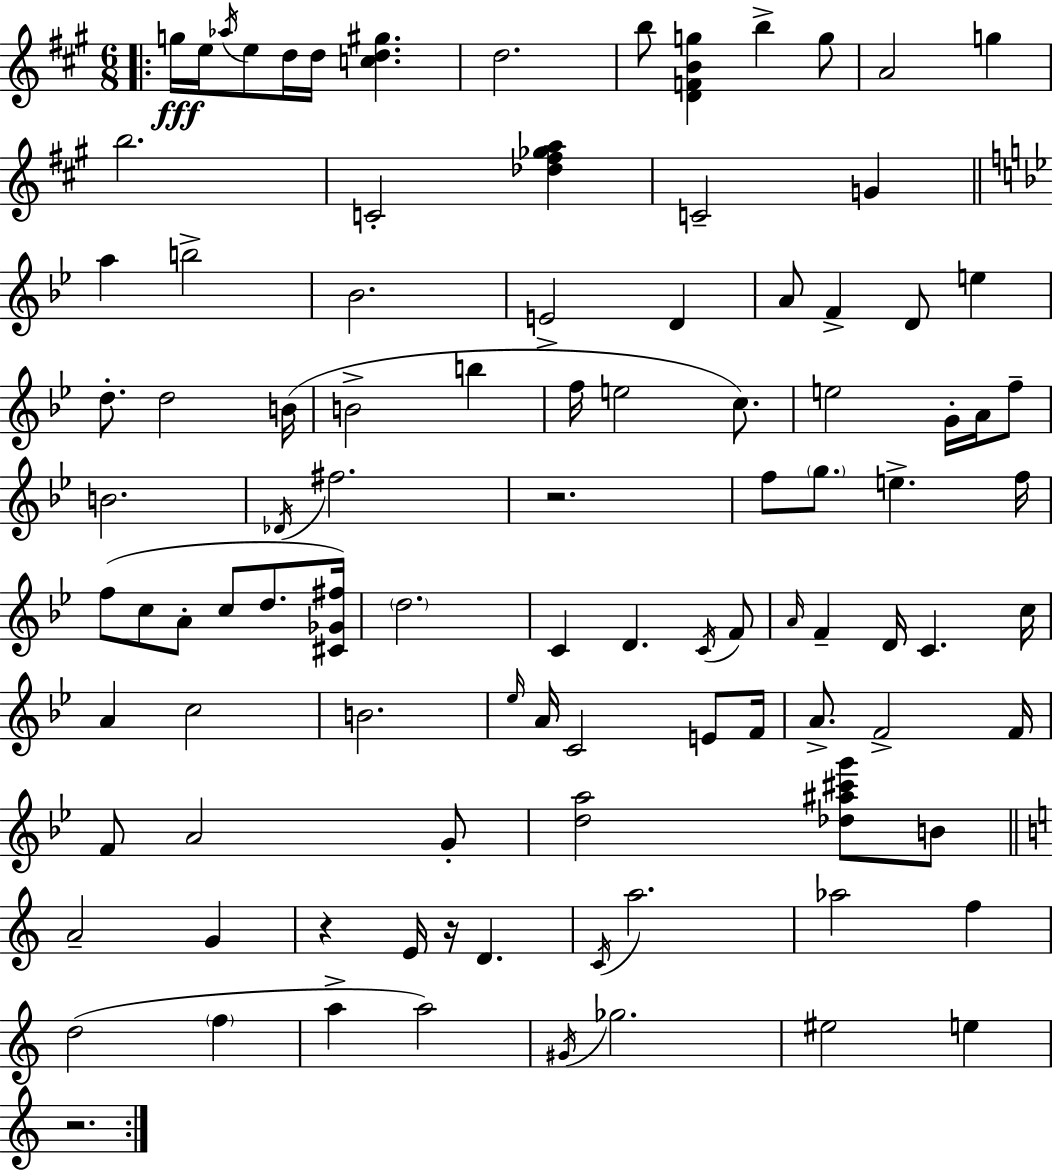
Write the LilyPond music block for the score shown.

{
  \clef treble
  \numericTimeSignature
  \time 6/8
  \key a \major
  \repeat volta 2 { \bar ".|:" g''16\fff e''16 \acciaccatura { aes''16 } e''8 d''16 d''16 <c'' d'' gis''>4. | d''2. | b''8 <d' f' b' g''>4 b''4-> g''8 | a'2 g''4 | \break b''2. | c'2-. <des'' fis'' ges'' a''>4 | c'2-- g'4 | \bar "||" \break \key bes \major a''4 b''2-> | bes'2. | e'2-> d'4 | a'8 f'4-> d'8 e''4 | \break d''8.-. d''2 b'16( | b'2-> b''4 | f''16 e''2 c''8.) | e''2 g'16-. a'16 f''8-- | \break b'2. | \acciaccatura { des'16 } fis''2. | r2. | f''8 \parenthesize g''8. e''4.-> f''16 | \break f''8( c''8 a'8-. c''8 d''8. <cis' ges' fis''>16) | \parenthesize d''2. | c'4 d'4. \acciaccatura { c'16 } f'8 | \grace { a'16 } f'4-- d'16 c'4. c''16 | \break a'4 c''2 | b'2. | \grace { ees''16 } a'16 c'2 e'8 f'16 | a'8.-> f'2-> f'16 | \break f'8 a'2 g'8-. | <d'' a''>2 <des'' ais'' cis''' g'''>8 b'8 | \bar "||" \break \key c \major a'2-- g'4 | r4 e'16 r16 d'4. | \acciaccatura { c'16 } a''2. | aes''2 f''4 | \break d''2( \parenthesize f''4 | a''4-> a''2) | \acciaccatura { gis'16 } ges''2. | eis''2 e''4 | \break r2. | }
}